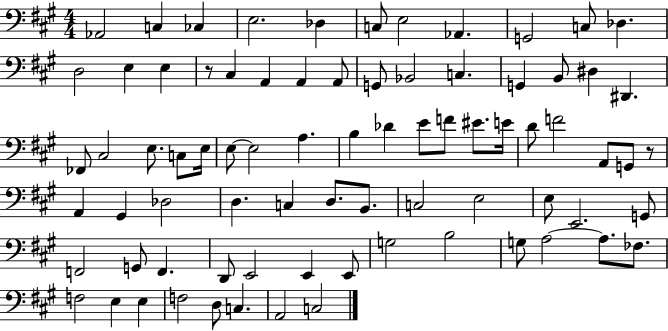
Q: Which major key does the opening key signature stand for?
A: A major